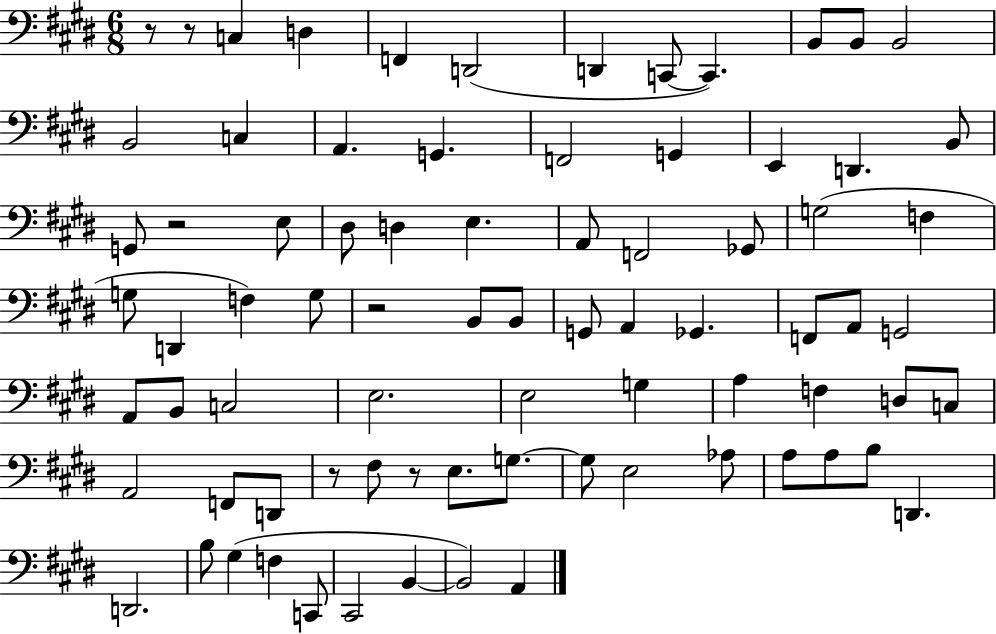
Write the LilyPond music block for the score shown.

{
  \clef bass
  \numericTimeSignature
  \time 6/8
  \key e \major
  r8 r8 c4 d4 | f,4 d,2( | d,4 c,8~ c,4.) | b,8 b,8 b,2 | \break b,2 c4 | a,4. g,4. | f,2 g,4 | e,4 d,4. b,8 | \break g,8 r2 e8 | dis8 d4 e4. | a,8 f,2 ges,8 | g2( f4 | \break g8 d,4 f4) g8 | r2 b,8 b,8 | g,8 a,4 ges,4. | f,8 a,8 g,2 | \break a,8 b,8 c2 | e2. | e2 g4 | a4 f4 d8 c8 | \break a,2 f,8 d,8 | r8 fis8 r8 e8. g8.~ | g8 e2 aes8 | a8 a8 b8 d,4. | \break d,2. | b8 gis4( f4 c,8 | cis,2 b,4~ | b,2) a,4 | \break \bar "|."
}